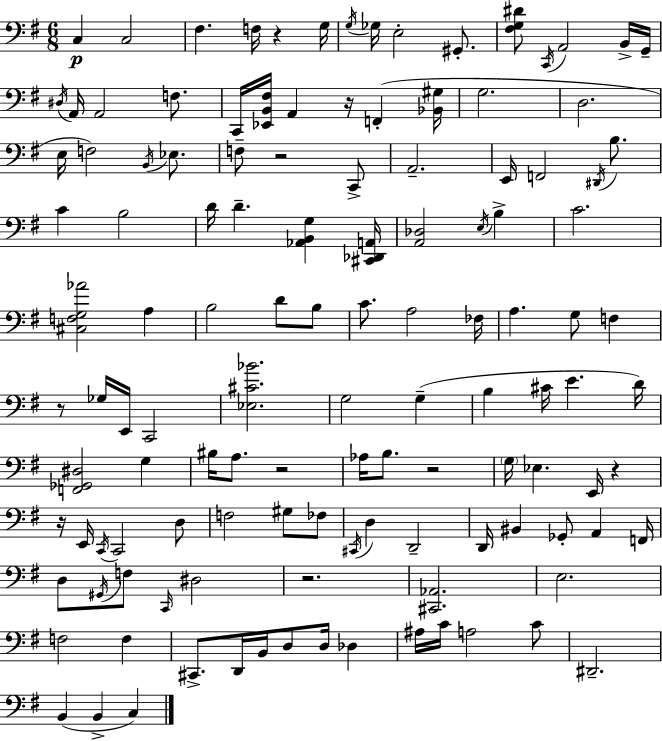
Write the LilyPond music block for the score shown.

{
  \clef bass
  \numericTimeSignature
  \time 6/8
  \key e \minor
  c4\p c2 | fis4. f16 r4 g16 | \acciaccatura { g16 } ges16 e2-. gis,8.-. | <fis g dis'>8 \acciaccatura { c,16 } a,2 b,16-> g,16-- | \break \acciaccatura { dis16 } a,16 a,2 f8. | c,16 <ees, b, fis>16 a,4 r16 f,4-.( <bes, gis>16 | g2. | d2. | \break e16 f2) \acciaccatura { b,16 } ees8. | f8-- r2 c,8-> | a,2.-- | e,16 f,2 \acciaccatura { dis,16 } b8. | \break c'4 b2 | d'16 d'4.-- <aes, b, g>4 <cis, des, a,>16 | <a, des>2 \acciaccatura { e16 } b4-> | c'2. | \break <cis f g aes'>2 a4 | b2 d'8 b8 | c'8. a2 fes16 | a4. g8 f4 | \break r8 ges16 e,16 c,2 | <ees cis' bes'>2. | g2 g4--( | b4 cis'16 e'4. d'16) | \break <f, ges, dis>2 g4 | bis16 a8. r2 | aes16 b8. r2 | \parenthesize g16 ees4. e,16 r4 | \break r16 e,16 \acciaccatura { c,16 } c,2 d8 | f2 gis8 fes8 | \acciaccatura { cis,16 } d4 d,2-- | d,16 bis,4 ges,8-. a,4 f,16 | \break d8 \acciaccatura { gis,16 } f8 \grace { c,16 } dis2 | r2. | <cis, aes,>2. | e2. | \break f2 f4 | cis,8.-> d,16 b,16 d8 d16 des4 | ais16 c'16 a2 c'8 | dis,2.-- | \break b,4( b,4-> c4) | \bar "|."
}